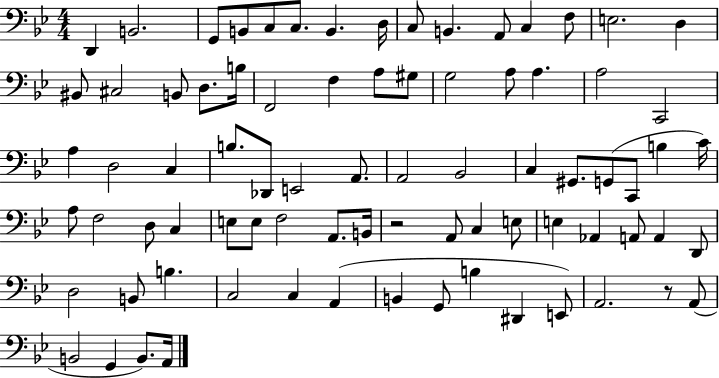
X:1
T:
M:4/4
L:1/8
K:Bb clef=bass
D,,2 =B,,6 | G,, =B,, C, C,3/2 =B,,3 D,/2 | C, =B,,3 A,, C,2 F, | =E,6 D,2 |
^B,, ^C,4 =B,, D,3/2 =B,/2 | F,,4 F,2 A, ^G, | G,4 A, A,3 | A,4 C,,4 |
A,2 D,4 C,2 | =B,3/2 _D,, =E,,4 A,,3/2 | A,,4 B,,4 | C,2 ^G,,3/2 (=G,, C,, =B,2 C/2) |
A, F,4 D, C,2 | =E, =E, F,4 A,,3/2 =B,,/2 | z4 A,, C,2 =E, | =E,2 _A,,2 =A,, =A,,2 D,, |
D,4 =B,, =B,3 | C,4 C,2 (A,,2 | =B,,2 G,, =B,2 ^D,,2 =E,,) | A,,6 z (A,, |
=B,,4 G,,2 =B,,3/2) A,,/2 |]